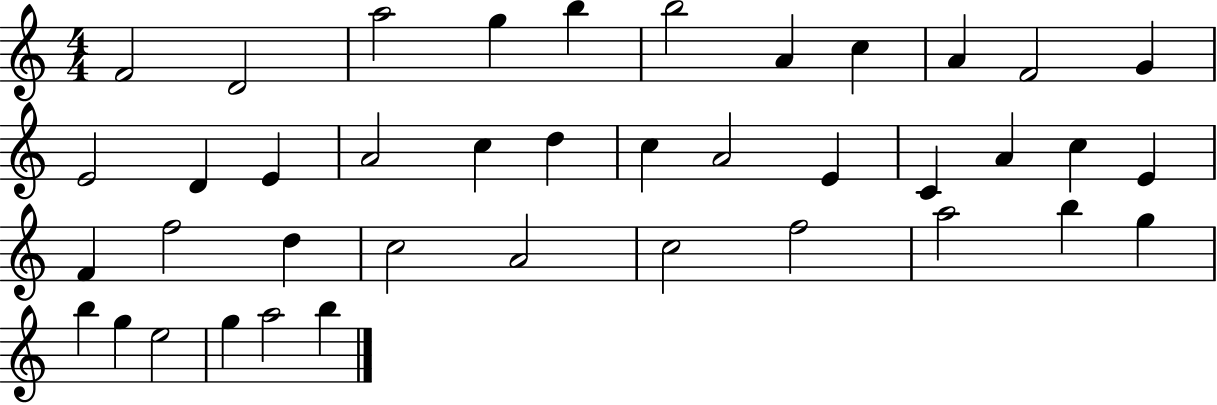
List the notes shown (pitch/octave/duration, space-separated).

F4/h D4/h A5/h G5/q B5/q B5/h A4/q C5/q A4/q F4/h G4/q E4/h D4/q E4/q A4/h C5/q D5/q C5/q A4/h E4/q C4/q A4/q C5/q E4/q F4/q F5/h D5/q C5/h A4/h C5/h F5/h A5/h B5/q G5/q B5/q G5/q E5/h G5/q A5/h B5/q